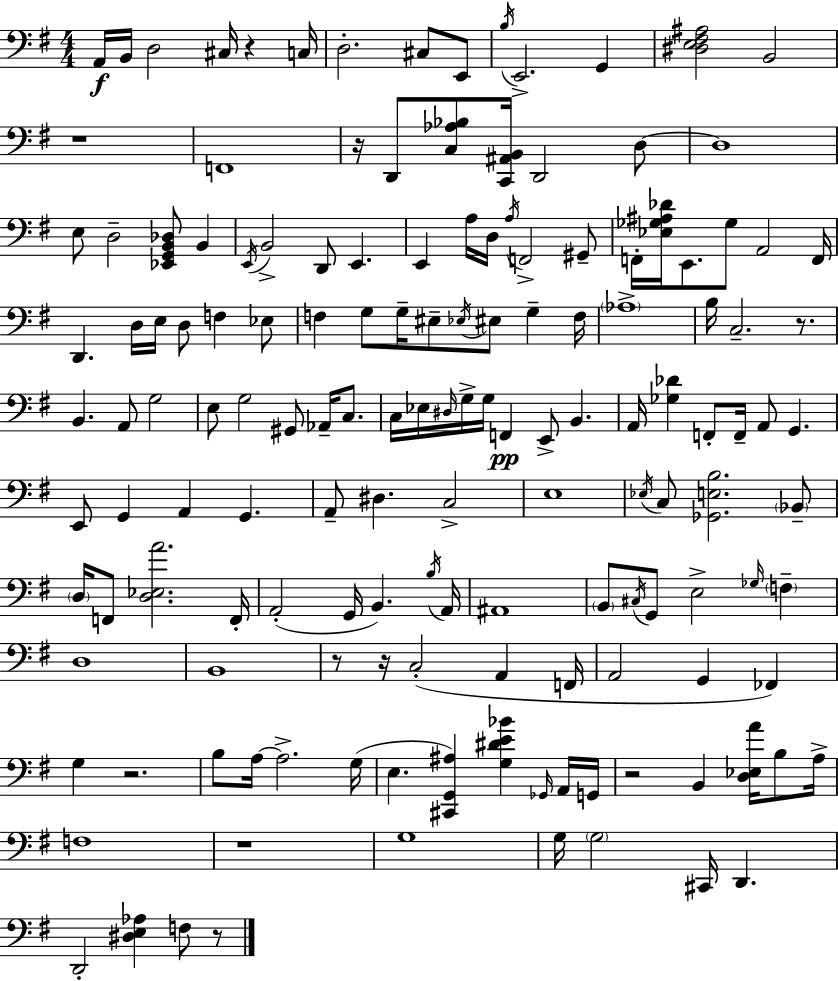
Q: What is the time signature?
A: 4/4